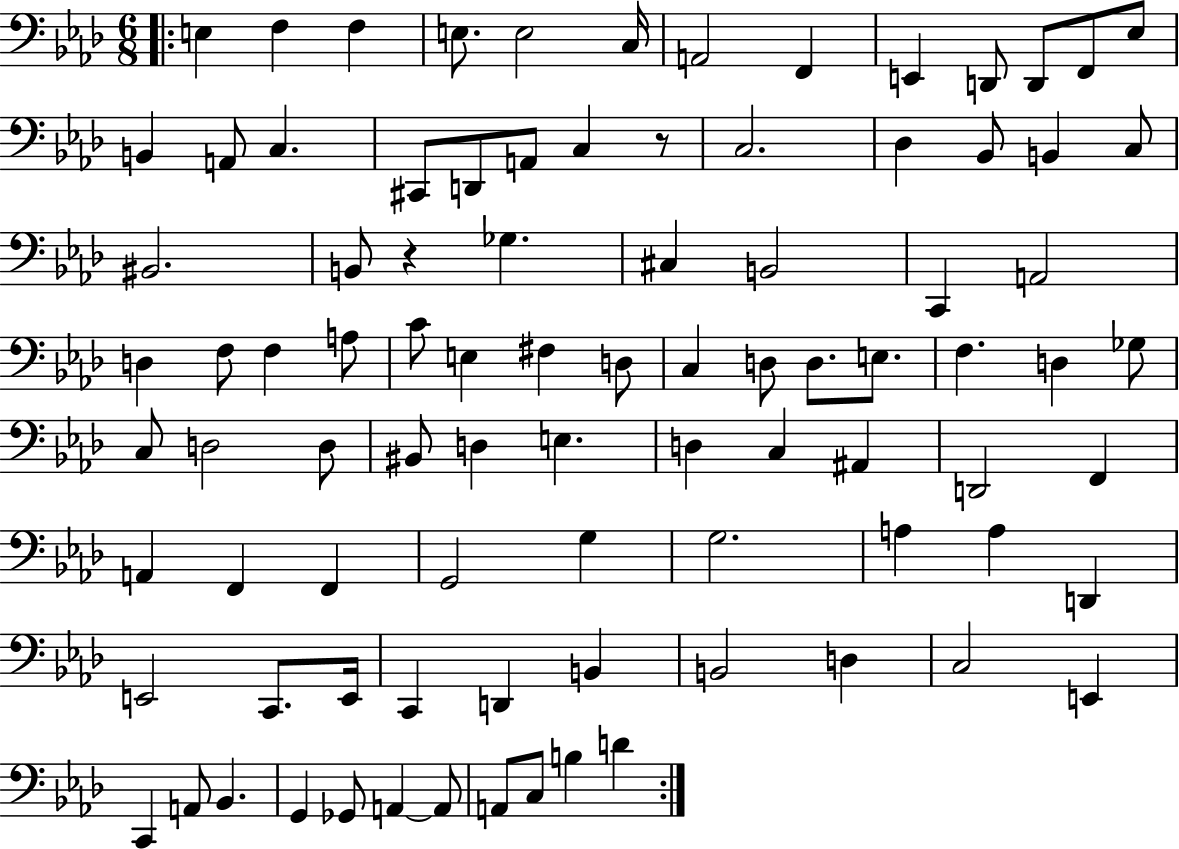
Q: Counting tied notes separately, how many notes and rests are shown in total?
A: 90